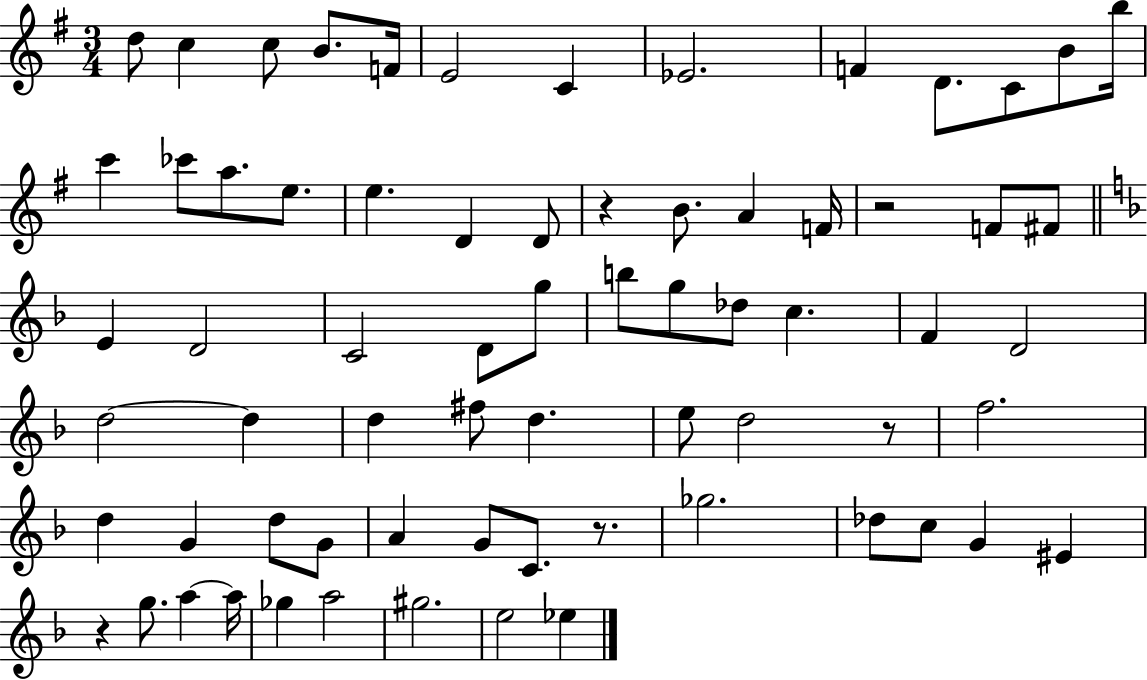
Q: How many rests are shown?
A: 5